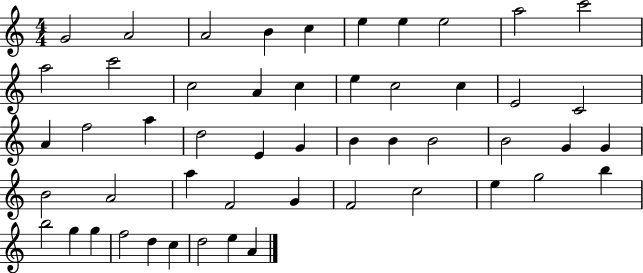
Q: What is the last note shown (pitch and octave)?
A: A4